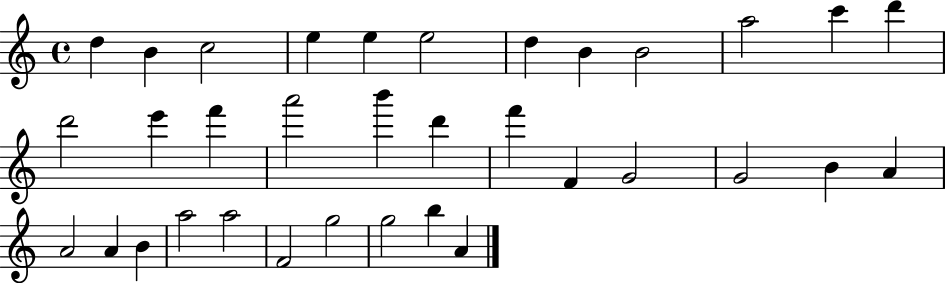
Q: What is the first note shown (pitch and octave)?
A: D5